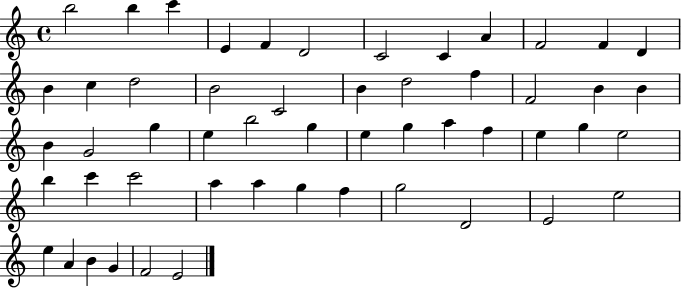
B5/h B5/q C6/q E4/q F4/q D4/h C4/h C4/q A4/q F4/h F4/q D4/q B4/q C5/q D5/h B4/h C4/h B4/q D5/h F5/q F4/h B4/q B4/q B4/q G4/h G5/q E5/q B5/h G5/q E5/q G5/q A5/q F5/q E5/q G5/q E5/h B5/q C6/q C6/h A5/q A5/q G5/q F5/q G5/h D4/h E4/h E5/h E5/q A4/q B4/q G4/q F4/h E4/h